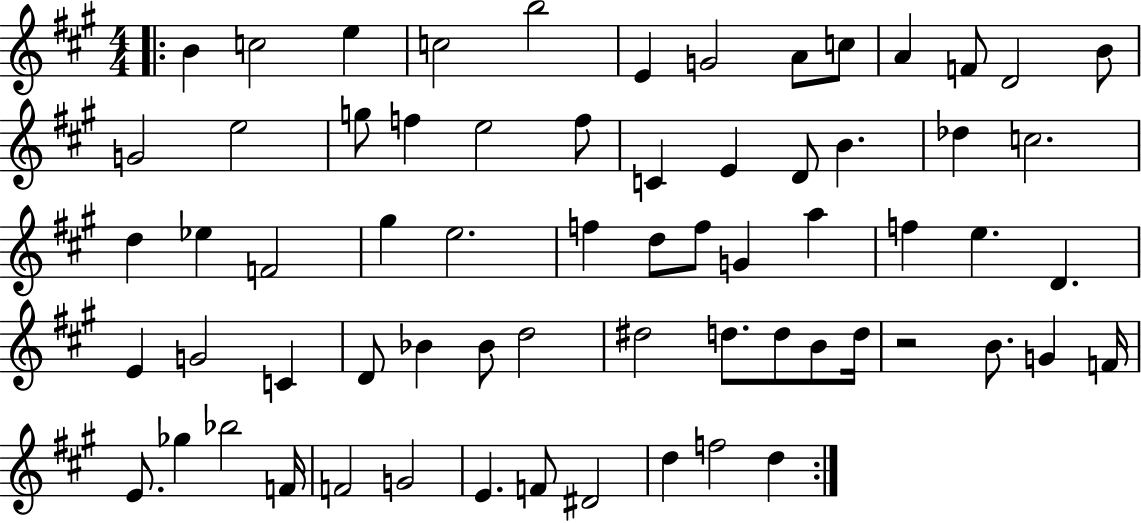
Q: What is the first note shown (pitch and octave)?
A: B4